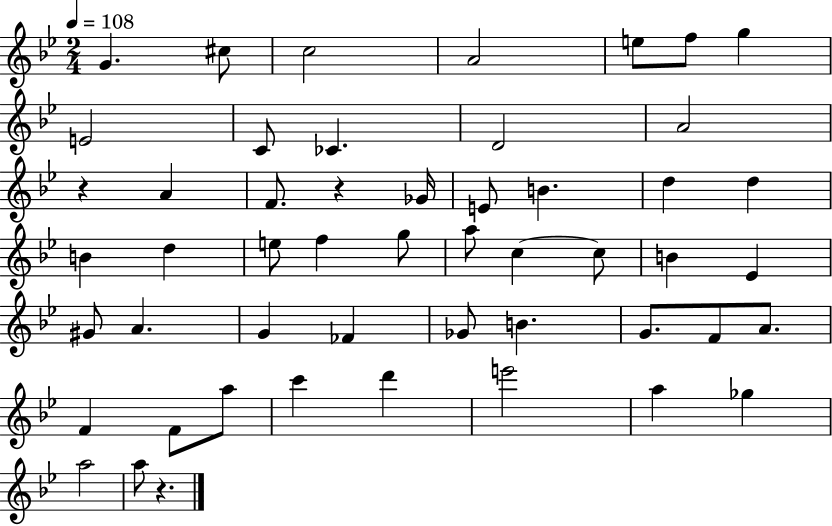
G4/q. C#5/e C5/h A4/h E5/e F5/e G5/q E4/h C4/e Cb4/q. D4/h A4/h R/q A4/q F4/e. R/q Gb4/s E4/e B4/q. D5/q D5/q B4/q D5/q E5/e F5/q G5/e A5/e C5/q C5/e B4/q Eb4/q G#4/e A4/q. G4/q Fb4/q Gb4/e B4/q. G4/e. F4/e A4/e. F4/q F4/e A5/e C6/q D6/q E6/h A5/q Gb5/q A5/h A5/e R/q.